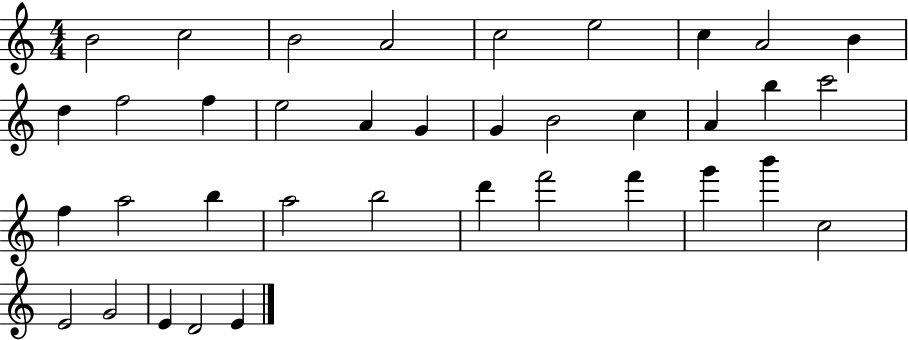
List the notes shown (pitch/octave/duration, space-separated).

B4/h C5/h B4/h A4/h C5/h E5/h C5/q A4/h B4/q D5/q F5/h F5/q E5/h A4/q G4/q G4/q B4/h C5/q A4/q B5/q C6/h F5/q A5/h B5/q A5/h B5/h D6/q F6/h F6/q G6/q B6/q C5/h E4/h G4/h E4/q D4/h E4/q